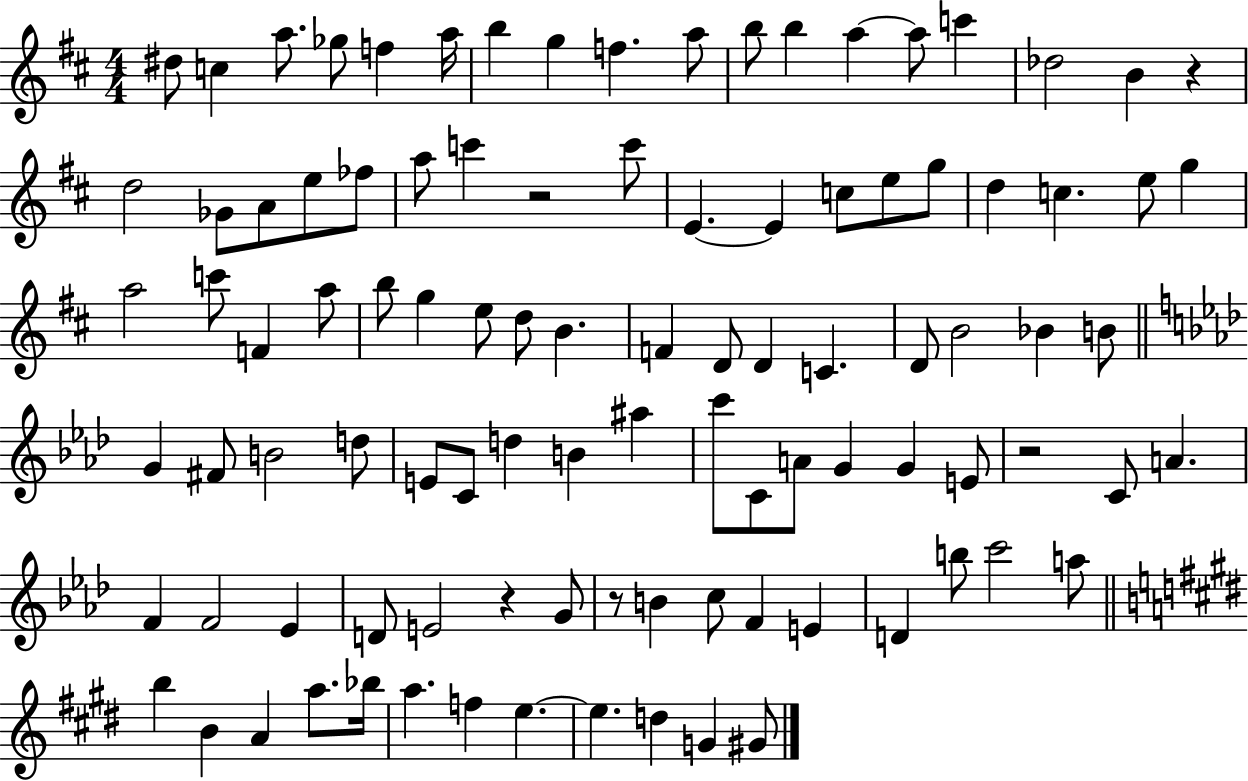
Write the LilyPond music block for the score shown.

{
  \clef treble
  \numericTimeSignature
  \time 4/4
  \key d \major
  dis''8 c''4 a''8. ges''8 f''4 a''16 | b''4 g''4 f''4. a''8 | b''8 b''4 a''4~ a''8 c'''4 | des''2 b'4 r4 | \break d''2 ges'8 a'8 e''8 fes''8 | a''8 c'''4 r2 c'''8 | e'4.~ e'4 c''8 e''8 g''8 | d''4 c''4. e''8 g''4 | \break a''2 c'''8 f'4 a''8 | b''8 g''4 e''8 d''8 b'4. | f'4 d'8 d'4 c'4. | d'8 b'2 bes'4 b'8 | \break \bar "||" \break \key aes \major g'4 fis'8 b'2 d''8 | e'8 c'8 d''4 b'4 ais''4 | c'''8 c'8 a'8 g'4 g'4 e'8 | r2 c'8 a'4. | \break f'4 f'2 ees'4 | d'8 e'2 r4 g'8 | r8 b'4 c''8 f'4 e'4 | d'4 b''8 c'''2 a''8 | \break \bar "||" \break \key e \major b''4 b'4 a'4 a''8. bes''16 | a''4. f''4 e''4.~ | e''4. d''4 g'4 gis'8 | \bar "|."
}